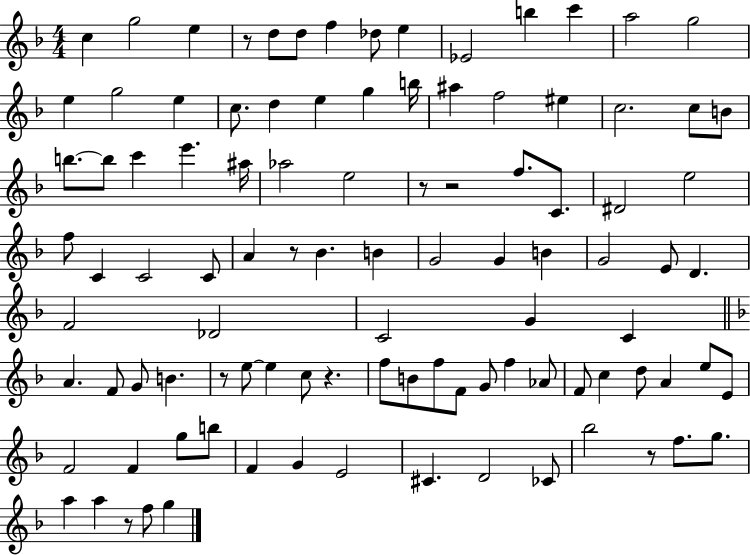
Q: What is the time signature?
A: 4/4